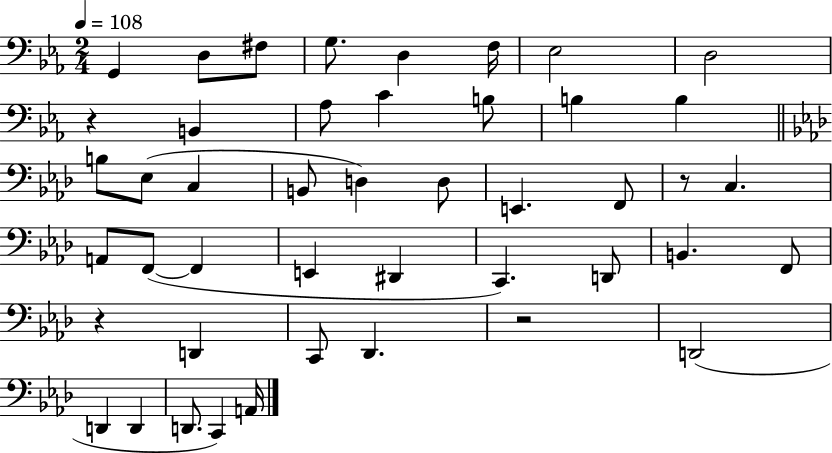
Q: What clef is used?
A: bass